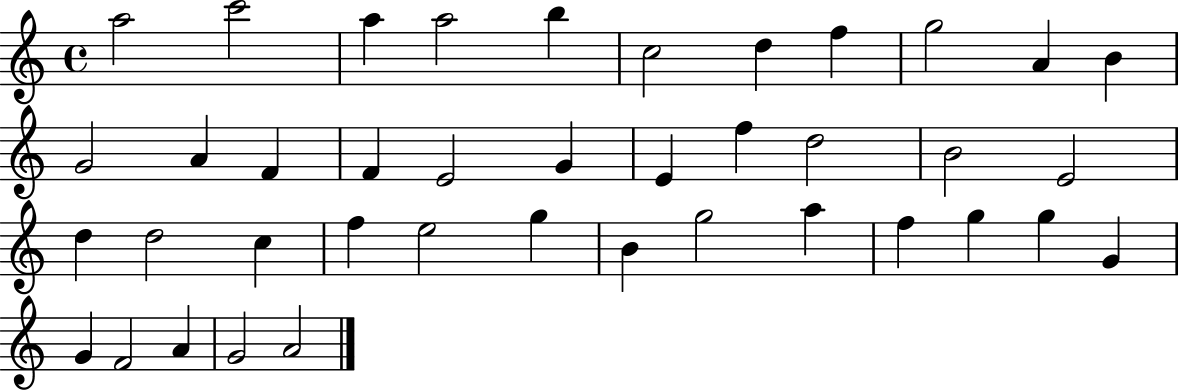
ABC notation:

X:1
T:
M:C
L:1/8
K:C
a4 c'4 | a2 a4 b2 | c4 d2 f2 | g4 A2 B2 |
G4 A2 F2 | F2 E4 G2 | E2 f2 d4 | B4 E4 |
d2 d4 c2 | f2 e4 g2 | B2 g4 a2 | f2 g2 g2 G2 |
G2 F4 A2 | G4 A4 |]